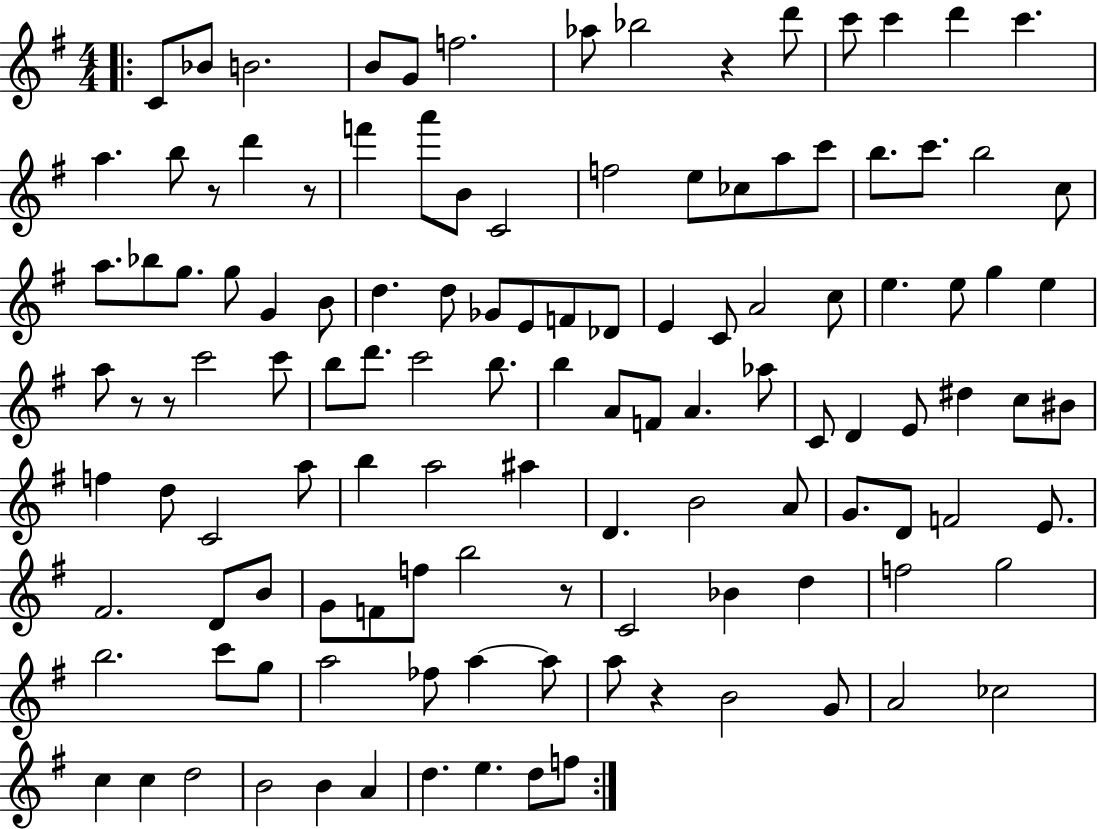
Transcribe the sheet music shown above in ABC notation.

X:1
T:
M:4/4
L:1/8
K:G
|: C _B =B6 | B G =f6 | _a _b4 z2 d' | c' c'2 d'2 c'3 |
a3 b z d'2 z | =f'2 a' B C4 | =f4 e _c a =c' | b3/2 c'3/2 b4 c |
a3/2 _b g3/2 g G2 =B | d3 d _G E =F _D | E2 C A4 c | e3 e g2 e2 |
a z z c'4 c' | b d'3/2 c'4 b3/2 | b2 A =F A3 _a | C D2 E ^d2 c ^B |
=f2 d C4 a | b2 a4 ^a2 | D3 B4 A | G3/2 D =F4 E3/2 |
F6 D B | G =F =f b4 z | C4 _B2 d2 | =f4 g4 |
b6 c' g | a4 _f a2- a | a z2 B4 G | A4 _c4 |
c2 c2 d4 | B4 B2 A2 | d3 e3 d =f :|